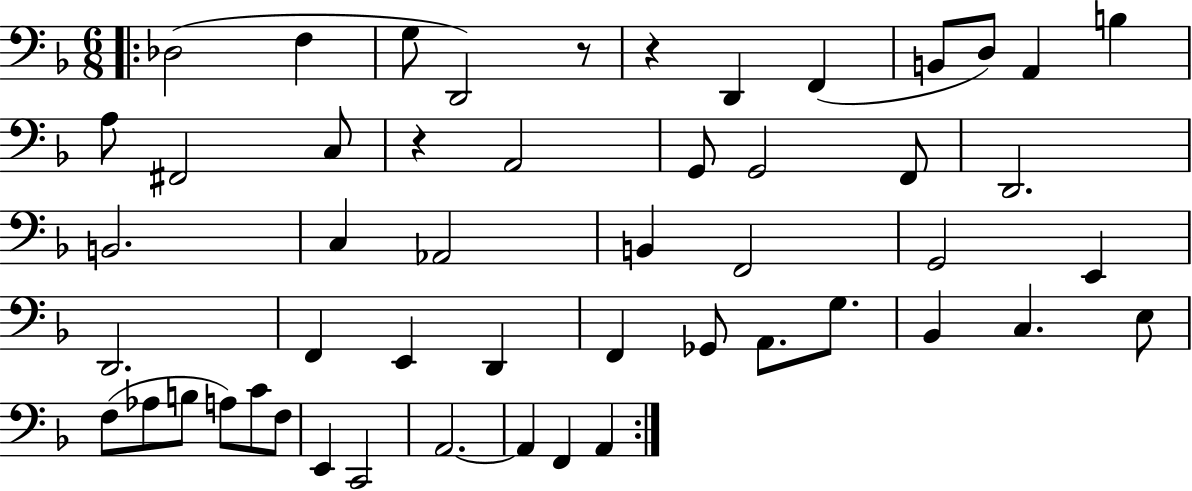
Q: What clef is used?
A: bass